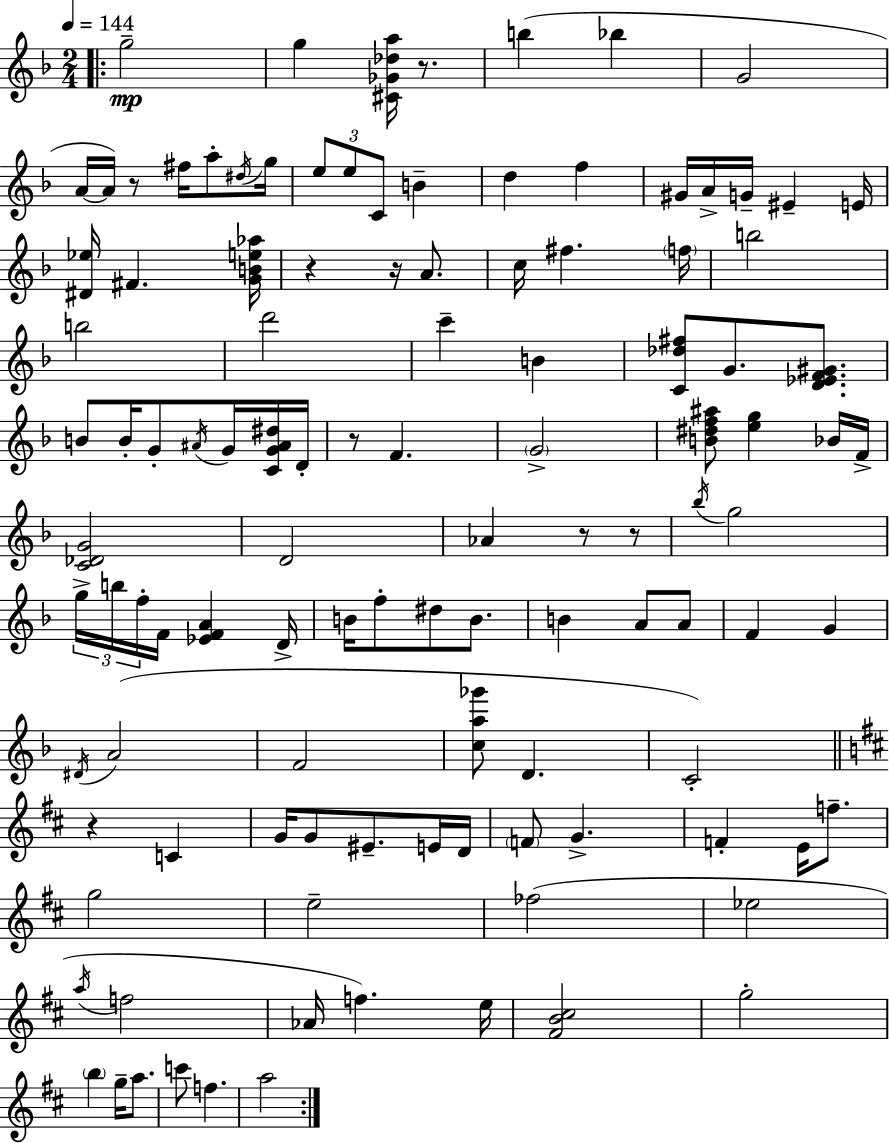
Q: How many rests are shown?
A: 8